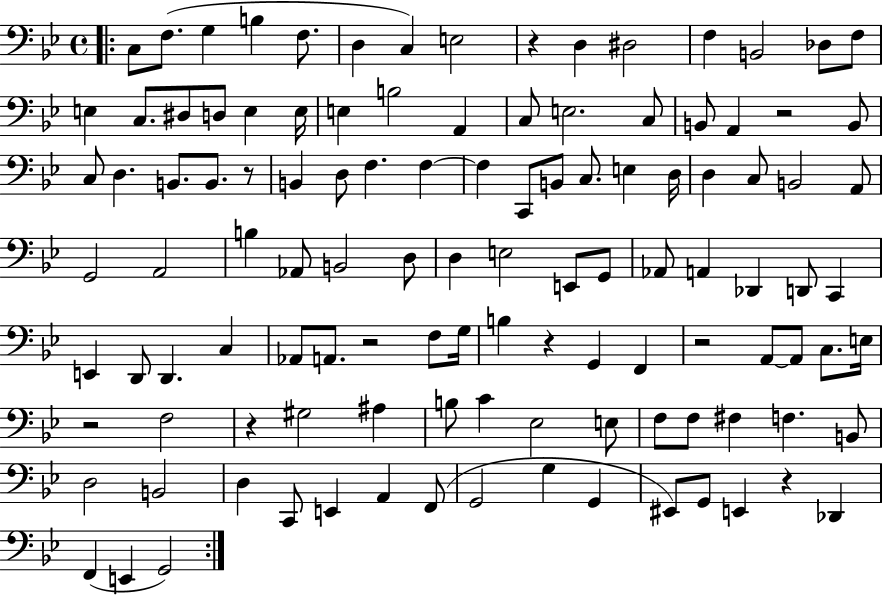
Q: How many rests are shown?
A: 9